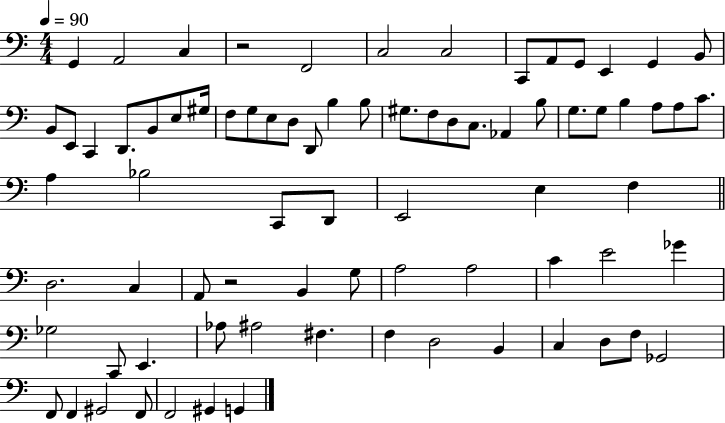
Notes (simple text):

G2/q A2/h C3/q R/h F2/h C3/h C3/h C2/e A2/e G2/e E2/q G2/q B2/e B2/e E2/e C2/q D2/e. B2/e E3/e G#3/s F3/e G3/e E3/e D3/e D2/e B3/q B3/e G#3/e. F3/e D3/e C3/e. Ab2/q B3/e G3/e. G3/e B3/q A3/e A3/e C4/e. A3/q Bb3/h C2/e D2/e E2/h E3/q F3/q D3/h. C3/q A2/e R/h B2/q G3/e A3/h A3/h C4/q E4/h Gb4/q Gb3/h C2/e E2/q. Ab3/e A#3/h F#3/q. F3/q D3/h B2/q C3/q D3/e F3/e Gb2/h F2/e F2/q G#2/h F2/e F2/h G#2/q G2/q